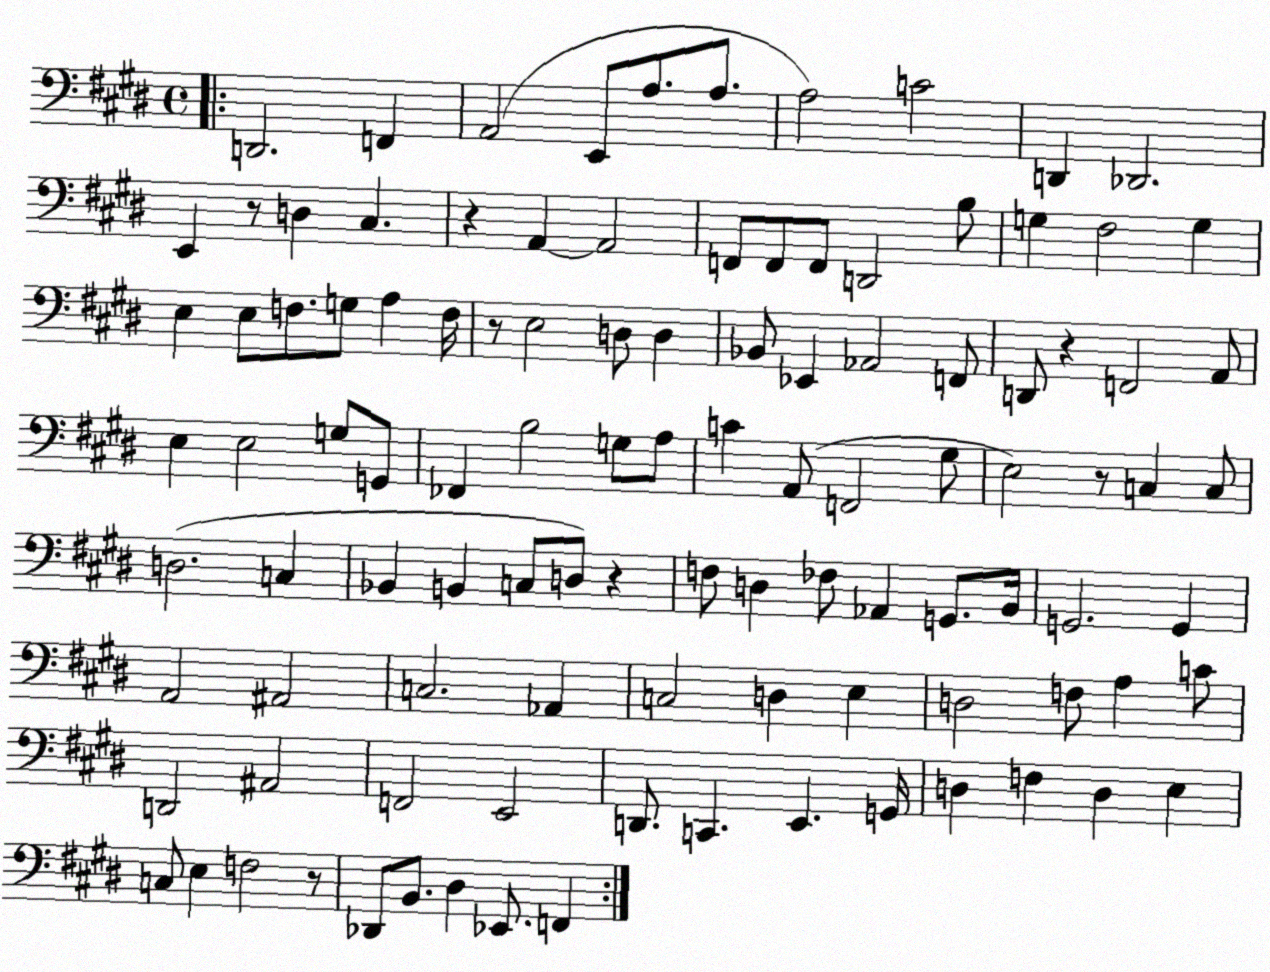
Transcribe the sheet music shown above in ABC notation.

X:1
T:
M:C
L:1/8
K:E clef=bass
|: =D,,6 =F,,2 | (A,,4 E,, A,3/2 A,3/2 | A,4) =C4 | =D,,2 _D,,6 |
E,,2 z =D,2 C,3 | z2 A,,2- A,,4 | =F,, =F,, =F,, =D,,4 B, | =G,2 F,4 =G,2 |
E,2 E, =F,3/2 =G, A,2 =F,/2 | z E,4 =D, =D,2 | _B,, _E,,2 _A,,4 =F,, | =D,, z2 =F,,4 A,, |
E,2 E,4 =G, =G,, | _F,,2 B,4 =G, A, | =C2 (A,, =F,,4 G, | E,4) z =C,2 =C, |
(=D,6 =C,2 | _B,,2 =B,,2 =C, =D,) z2 | =F, =D,2 _F, _A,,2 =G,,3/2 B,,/2 | =G,,6 =G,,2 |
A,,4 ^A,,4 | =C,6 _A,,2 | =C,4 =D,2 E,2 | =D,4 =F, A,2 =C |
=D,,4 ^A,,4 | =F,,4 E,,4 | =D,,3/2 =C,,3 E,,3 =G,,/2 | =D,2 =F,2 =D,2 E,2 |
=C, E,2 =F,4 z | _D,, B,,3/2 ^D,2 _E,,3/2 =F,,2 :|